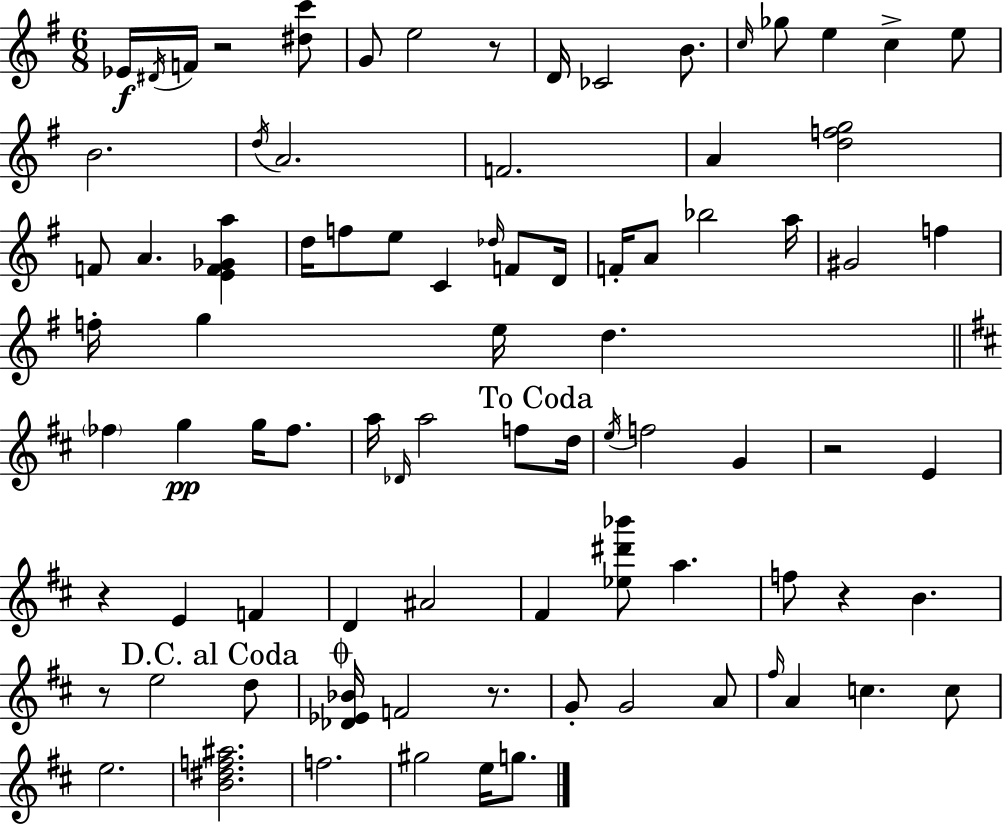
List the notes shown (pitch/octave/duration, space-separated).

Eb4/s {D#4/s} F4/s R/h [D#5,C6]/e G4/e E5/h R/e D4/s Cb4/h B4/e. {C5/s} Gb5/e E5/q C5/q E5/e B4/h. {D5/s} A4/h. F4/h. A4/q [D5,F5,G5]/h F4/e A4/q. [E4,F4,Gb4,A5]/q D5/s F5/e E5/e C4/q {Db5/s} F4/e D4/s F4/s A4/e Bb5/h A5/s G#4/h F5/q F5/s G5/q E5/s D5/q. Fb5/q G5/q G5/s Fb5/e. A5/s {Db4/s} A5/h F5/e D5/s {E5/s} F5/h G4/q R/h E4/q R/q E4/q F4/q D4/q A#4/h F#4/q [Eb5,D#6,Bb6]/e A5/q. F5/e R/q B4/q. R/e E5/h D5/e [Db4,Eb4,Bb4]/s F4/h R/e. G4/e G4/h A4/e {F#5/s} A4/q C5/q. C5/e E5/h. [B4,D#5,F5,A#5]/h. F5/h. G#5/h E5/s G5/e.